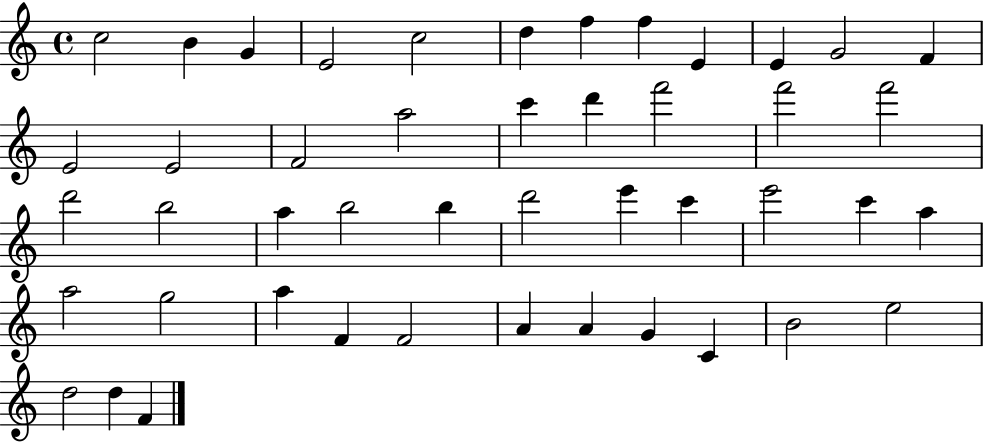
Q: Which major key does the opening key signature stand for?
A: C major